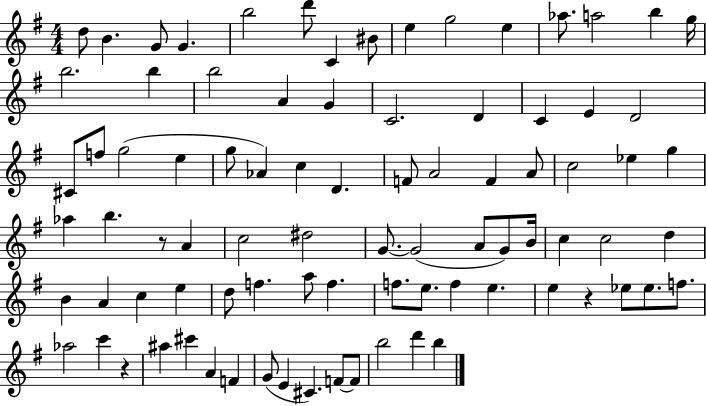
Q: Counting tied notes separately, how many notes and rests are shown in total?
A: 86